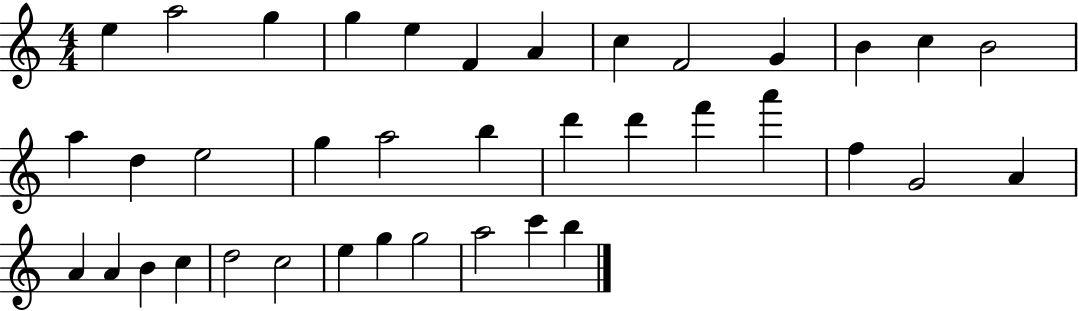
{
  \clef treble
  \numericTimeSignature
  \time 4/4
  \key c \major
  e''4 a''2 g''4 | g''4 e''4 f'4 a'4 | c''4 f'2 g'4 | b'4 c''4 b'2 | \break a''4 d''4 e''2 | g''4 a''2 b''4 | d'''4 d'''4 f'''4 a'''4 | f''4 g'2 a'4 | \break a'4 a'4 b'4 c''4 | d''2 c''2 | e''4 g''4 g''2 | a''2 c'''4 b''4 | \break \bar "|."
}